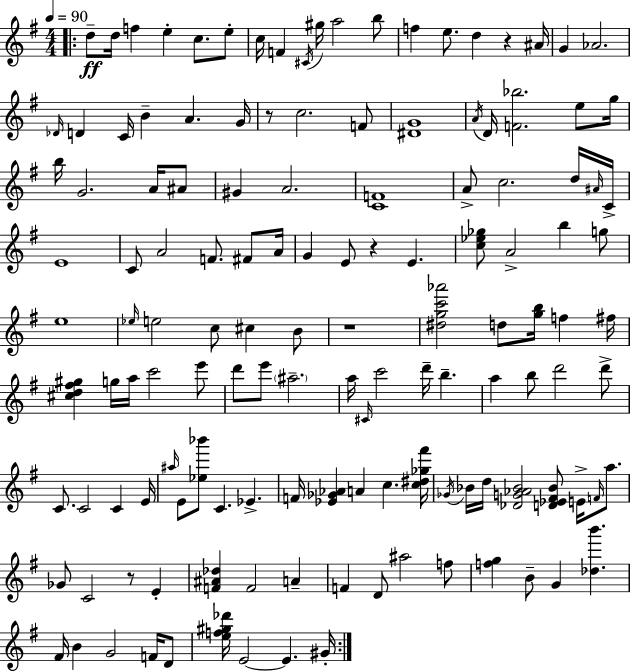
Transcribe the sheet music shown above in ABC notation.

X:1
T:
M:4/4
L:1/8
Q:1/4=90
K:Em
|: !ff!!tenuto!d d/2 =f2 .e2 c3/2 .e | c/2 =F2 {/^C/2} ^g/2 a4 b | =f2 e3/2 d2 z2 ^A/2 | G2 _A6 |
{_D/2} =D2 C/2 !tenuto!B2 A3 G/2 | z c6 =F | [^DG]8 | {/A/2} D/2 [=F_b]6 e g/2 |
b/2 G6 A/2 ^A | ^G2 A6 | [C=F]8 | !accent!A c6 d/2 {^A/2} !accent!C/2 |
E8 | C A4 =F3/2 ^F A/2 | G2 E z2 E3 | [c_e_g] !accent!A4 b2 =g |
e8 | {_e/2} =e4 c ^c2 B | z8 | [^dgc'_a']4 =d [gb]/2 =f2 ^f/2 |
[^cdf^g]2 =g/2 a/2 =c'4 e' | d' e' !tenuto!^a6 | a/2 {^C/2} =c'4 !tenuto!d'/2 !tenuto!b3 | a2 b d'4 !accent!d' |
C3/2 C4 C2 E/2 | {^a/2} E [_e_b'] C3 !accent!_E3 | =F/2 [_E_G_A]2 =A2 c3 [c^d_g^f']/2 | {/_G/2} _B/2 d/2 [_D=G_A_B]4 [=D_EF_B] !accent!=E/2 {=F/2} =a3/2 |
_G C4 z .E2 | [=F^A_d]2 =F4 !tenuto!=A2 | =F2 D ^a4 =f | [=fg]2 !tenuto!B G2 [_db']3 |
F/2 B2 G4 =F/2 D | [e=f^g_d']/2 E4- E3 .^G/2 :|